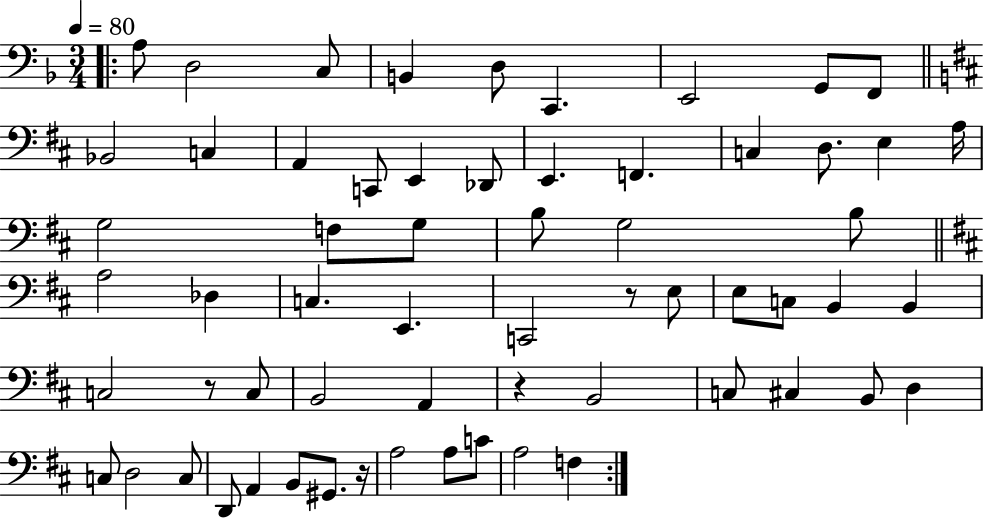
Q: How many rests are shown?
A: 4